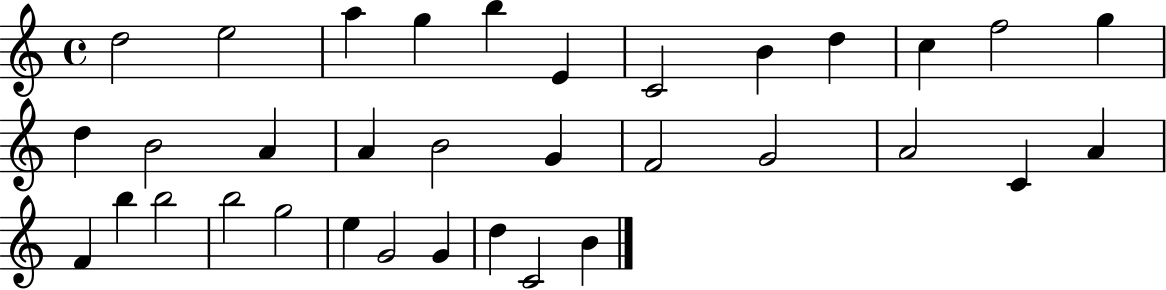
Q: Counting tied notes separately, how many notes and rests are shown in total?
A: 34